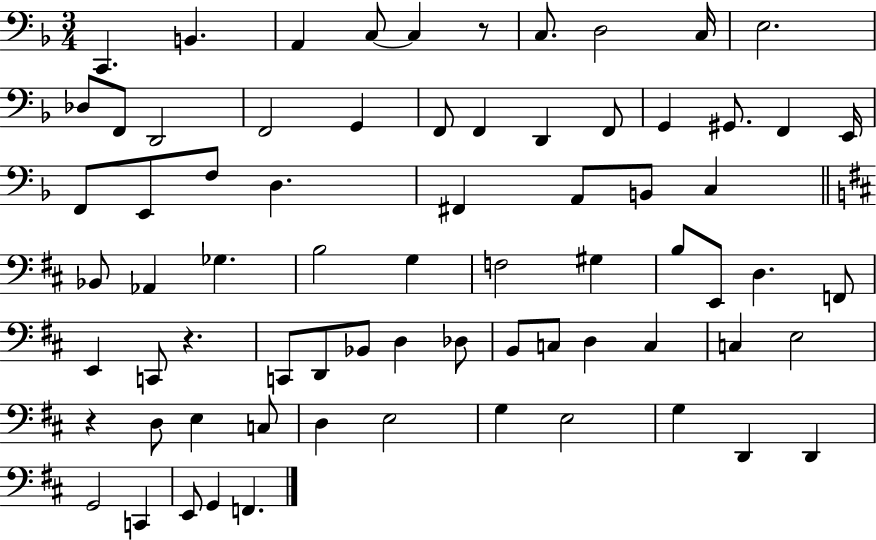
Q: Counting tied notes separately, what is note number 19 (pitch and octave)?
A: G2